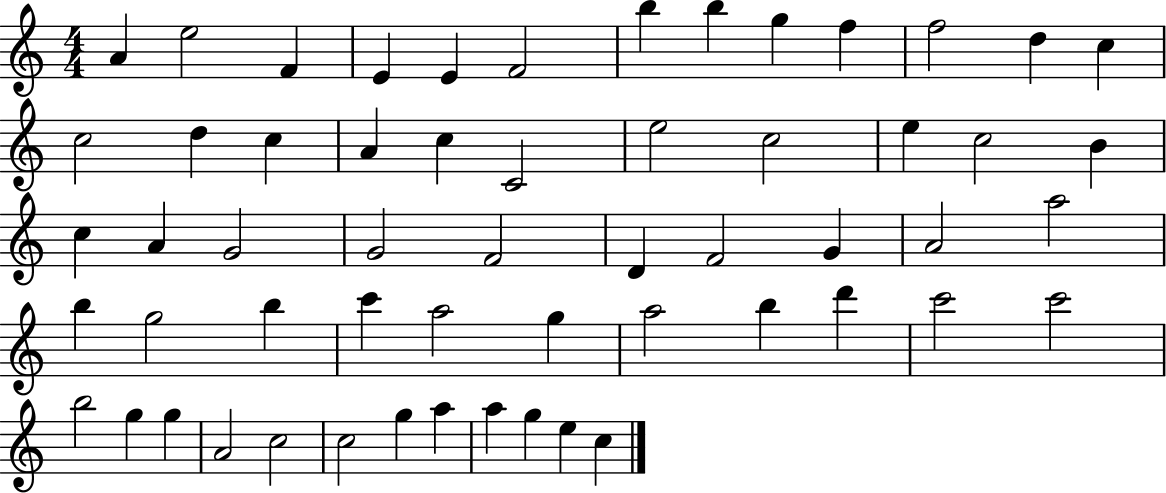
A4/q E5/h F4/q E4/q E4/q F4/h B5/q B5/q G5/q F5/q F5/h D5/q C5/q C5/h D5/q C5/q A4/q C5/q C4/h E5/h C5/h E5/q C5/h B4/q C5/q A4/q G4/h G4/h F4/h D4/q F4/h G4/q A4/h A5/h B5/q G5/h B5/q C6/q A5/h G5/q A5/h B5/q D6/q C6/h C6/h B5/h G5/q G5/q A4/h C5/h C5/h G5/q A5/q A5/q G5/q E5/q C5/q